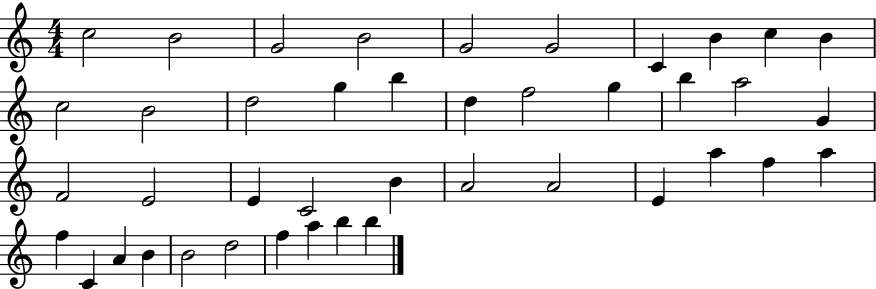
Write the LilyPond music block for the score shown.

{
  \clef treble
  \numericTimeSignature
  \time 4/4
  \key c \major
  c''2 b'2 | g'2 b'2 | g'2 g'2 | c'4 b'4 c''4 b'4 | \break c''2 b'2 | d''2 g''4 b''4 | d''4 f''2 g''4 | b''4 a''2 g'4 | \break f'2 e'2 | e'4 c'2 b'4 | a'2 a'2 | e'4 a''4 f''4 a''4 | \break f''4 c'4 a'4 b'4 | b'2 d''2 | f''4 a''4 b''4 b''4 | \bar "|."
}